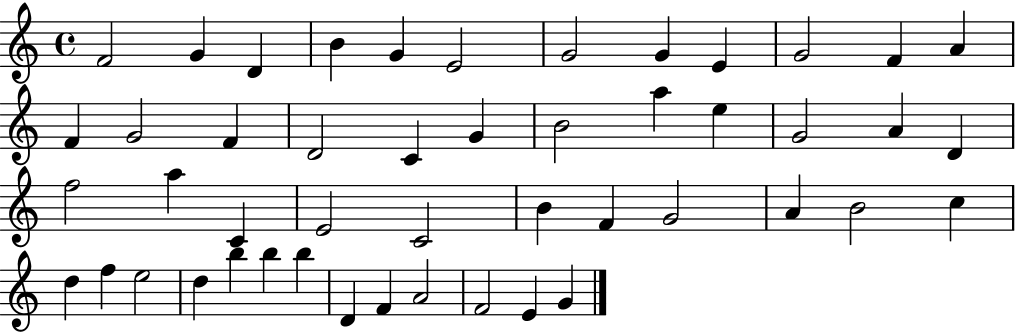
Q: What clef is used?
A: treble